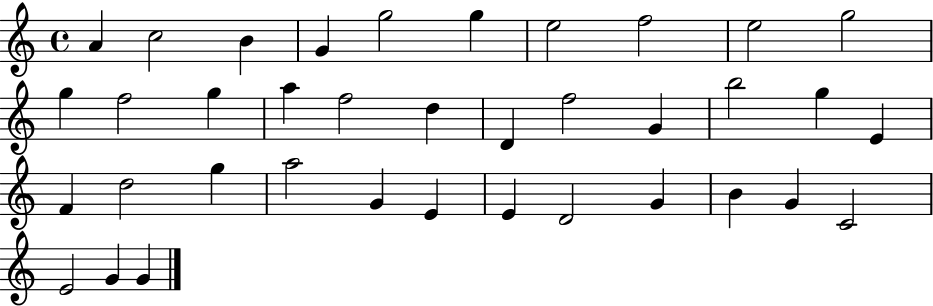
X:1
T:
M:C
L:1/8
K:C
A2 c4 B2 | G2 g4 g2 | e4 f4 | e4 g4 |
g2 f4 g2 | a2 f4 d2 | D2 f4 G2 | b4 g2 E2 |
F2 d4 g2 | a4 G2 E2 | E2 D4 G2 | B2 G2 C4 |
E4 G2 G2 |]